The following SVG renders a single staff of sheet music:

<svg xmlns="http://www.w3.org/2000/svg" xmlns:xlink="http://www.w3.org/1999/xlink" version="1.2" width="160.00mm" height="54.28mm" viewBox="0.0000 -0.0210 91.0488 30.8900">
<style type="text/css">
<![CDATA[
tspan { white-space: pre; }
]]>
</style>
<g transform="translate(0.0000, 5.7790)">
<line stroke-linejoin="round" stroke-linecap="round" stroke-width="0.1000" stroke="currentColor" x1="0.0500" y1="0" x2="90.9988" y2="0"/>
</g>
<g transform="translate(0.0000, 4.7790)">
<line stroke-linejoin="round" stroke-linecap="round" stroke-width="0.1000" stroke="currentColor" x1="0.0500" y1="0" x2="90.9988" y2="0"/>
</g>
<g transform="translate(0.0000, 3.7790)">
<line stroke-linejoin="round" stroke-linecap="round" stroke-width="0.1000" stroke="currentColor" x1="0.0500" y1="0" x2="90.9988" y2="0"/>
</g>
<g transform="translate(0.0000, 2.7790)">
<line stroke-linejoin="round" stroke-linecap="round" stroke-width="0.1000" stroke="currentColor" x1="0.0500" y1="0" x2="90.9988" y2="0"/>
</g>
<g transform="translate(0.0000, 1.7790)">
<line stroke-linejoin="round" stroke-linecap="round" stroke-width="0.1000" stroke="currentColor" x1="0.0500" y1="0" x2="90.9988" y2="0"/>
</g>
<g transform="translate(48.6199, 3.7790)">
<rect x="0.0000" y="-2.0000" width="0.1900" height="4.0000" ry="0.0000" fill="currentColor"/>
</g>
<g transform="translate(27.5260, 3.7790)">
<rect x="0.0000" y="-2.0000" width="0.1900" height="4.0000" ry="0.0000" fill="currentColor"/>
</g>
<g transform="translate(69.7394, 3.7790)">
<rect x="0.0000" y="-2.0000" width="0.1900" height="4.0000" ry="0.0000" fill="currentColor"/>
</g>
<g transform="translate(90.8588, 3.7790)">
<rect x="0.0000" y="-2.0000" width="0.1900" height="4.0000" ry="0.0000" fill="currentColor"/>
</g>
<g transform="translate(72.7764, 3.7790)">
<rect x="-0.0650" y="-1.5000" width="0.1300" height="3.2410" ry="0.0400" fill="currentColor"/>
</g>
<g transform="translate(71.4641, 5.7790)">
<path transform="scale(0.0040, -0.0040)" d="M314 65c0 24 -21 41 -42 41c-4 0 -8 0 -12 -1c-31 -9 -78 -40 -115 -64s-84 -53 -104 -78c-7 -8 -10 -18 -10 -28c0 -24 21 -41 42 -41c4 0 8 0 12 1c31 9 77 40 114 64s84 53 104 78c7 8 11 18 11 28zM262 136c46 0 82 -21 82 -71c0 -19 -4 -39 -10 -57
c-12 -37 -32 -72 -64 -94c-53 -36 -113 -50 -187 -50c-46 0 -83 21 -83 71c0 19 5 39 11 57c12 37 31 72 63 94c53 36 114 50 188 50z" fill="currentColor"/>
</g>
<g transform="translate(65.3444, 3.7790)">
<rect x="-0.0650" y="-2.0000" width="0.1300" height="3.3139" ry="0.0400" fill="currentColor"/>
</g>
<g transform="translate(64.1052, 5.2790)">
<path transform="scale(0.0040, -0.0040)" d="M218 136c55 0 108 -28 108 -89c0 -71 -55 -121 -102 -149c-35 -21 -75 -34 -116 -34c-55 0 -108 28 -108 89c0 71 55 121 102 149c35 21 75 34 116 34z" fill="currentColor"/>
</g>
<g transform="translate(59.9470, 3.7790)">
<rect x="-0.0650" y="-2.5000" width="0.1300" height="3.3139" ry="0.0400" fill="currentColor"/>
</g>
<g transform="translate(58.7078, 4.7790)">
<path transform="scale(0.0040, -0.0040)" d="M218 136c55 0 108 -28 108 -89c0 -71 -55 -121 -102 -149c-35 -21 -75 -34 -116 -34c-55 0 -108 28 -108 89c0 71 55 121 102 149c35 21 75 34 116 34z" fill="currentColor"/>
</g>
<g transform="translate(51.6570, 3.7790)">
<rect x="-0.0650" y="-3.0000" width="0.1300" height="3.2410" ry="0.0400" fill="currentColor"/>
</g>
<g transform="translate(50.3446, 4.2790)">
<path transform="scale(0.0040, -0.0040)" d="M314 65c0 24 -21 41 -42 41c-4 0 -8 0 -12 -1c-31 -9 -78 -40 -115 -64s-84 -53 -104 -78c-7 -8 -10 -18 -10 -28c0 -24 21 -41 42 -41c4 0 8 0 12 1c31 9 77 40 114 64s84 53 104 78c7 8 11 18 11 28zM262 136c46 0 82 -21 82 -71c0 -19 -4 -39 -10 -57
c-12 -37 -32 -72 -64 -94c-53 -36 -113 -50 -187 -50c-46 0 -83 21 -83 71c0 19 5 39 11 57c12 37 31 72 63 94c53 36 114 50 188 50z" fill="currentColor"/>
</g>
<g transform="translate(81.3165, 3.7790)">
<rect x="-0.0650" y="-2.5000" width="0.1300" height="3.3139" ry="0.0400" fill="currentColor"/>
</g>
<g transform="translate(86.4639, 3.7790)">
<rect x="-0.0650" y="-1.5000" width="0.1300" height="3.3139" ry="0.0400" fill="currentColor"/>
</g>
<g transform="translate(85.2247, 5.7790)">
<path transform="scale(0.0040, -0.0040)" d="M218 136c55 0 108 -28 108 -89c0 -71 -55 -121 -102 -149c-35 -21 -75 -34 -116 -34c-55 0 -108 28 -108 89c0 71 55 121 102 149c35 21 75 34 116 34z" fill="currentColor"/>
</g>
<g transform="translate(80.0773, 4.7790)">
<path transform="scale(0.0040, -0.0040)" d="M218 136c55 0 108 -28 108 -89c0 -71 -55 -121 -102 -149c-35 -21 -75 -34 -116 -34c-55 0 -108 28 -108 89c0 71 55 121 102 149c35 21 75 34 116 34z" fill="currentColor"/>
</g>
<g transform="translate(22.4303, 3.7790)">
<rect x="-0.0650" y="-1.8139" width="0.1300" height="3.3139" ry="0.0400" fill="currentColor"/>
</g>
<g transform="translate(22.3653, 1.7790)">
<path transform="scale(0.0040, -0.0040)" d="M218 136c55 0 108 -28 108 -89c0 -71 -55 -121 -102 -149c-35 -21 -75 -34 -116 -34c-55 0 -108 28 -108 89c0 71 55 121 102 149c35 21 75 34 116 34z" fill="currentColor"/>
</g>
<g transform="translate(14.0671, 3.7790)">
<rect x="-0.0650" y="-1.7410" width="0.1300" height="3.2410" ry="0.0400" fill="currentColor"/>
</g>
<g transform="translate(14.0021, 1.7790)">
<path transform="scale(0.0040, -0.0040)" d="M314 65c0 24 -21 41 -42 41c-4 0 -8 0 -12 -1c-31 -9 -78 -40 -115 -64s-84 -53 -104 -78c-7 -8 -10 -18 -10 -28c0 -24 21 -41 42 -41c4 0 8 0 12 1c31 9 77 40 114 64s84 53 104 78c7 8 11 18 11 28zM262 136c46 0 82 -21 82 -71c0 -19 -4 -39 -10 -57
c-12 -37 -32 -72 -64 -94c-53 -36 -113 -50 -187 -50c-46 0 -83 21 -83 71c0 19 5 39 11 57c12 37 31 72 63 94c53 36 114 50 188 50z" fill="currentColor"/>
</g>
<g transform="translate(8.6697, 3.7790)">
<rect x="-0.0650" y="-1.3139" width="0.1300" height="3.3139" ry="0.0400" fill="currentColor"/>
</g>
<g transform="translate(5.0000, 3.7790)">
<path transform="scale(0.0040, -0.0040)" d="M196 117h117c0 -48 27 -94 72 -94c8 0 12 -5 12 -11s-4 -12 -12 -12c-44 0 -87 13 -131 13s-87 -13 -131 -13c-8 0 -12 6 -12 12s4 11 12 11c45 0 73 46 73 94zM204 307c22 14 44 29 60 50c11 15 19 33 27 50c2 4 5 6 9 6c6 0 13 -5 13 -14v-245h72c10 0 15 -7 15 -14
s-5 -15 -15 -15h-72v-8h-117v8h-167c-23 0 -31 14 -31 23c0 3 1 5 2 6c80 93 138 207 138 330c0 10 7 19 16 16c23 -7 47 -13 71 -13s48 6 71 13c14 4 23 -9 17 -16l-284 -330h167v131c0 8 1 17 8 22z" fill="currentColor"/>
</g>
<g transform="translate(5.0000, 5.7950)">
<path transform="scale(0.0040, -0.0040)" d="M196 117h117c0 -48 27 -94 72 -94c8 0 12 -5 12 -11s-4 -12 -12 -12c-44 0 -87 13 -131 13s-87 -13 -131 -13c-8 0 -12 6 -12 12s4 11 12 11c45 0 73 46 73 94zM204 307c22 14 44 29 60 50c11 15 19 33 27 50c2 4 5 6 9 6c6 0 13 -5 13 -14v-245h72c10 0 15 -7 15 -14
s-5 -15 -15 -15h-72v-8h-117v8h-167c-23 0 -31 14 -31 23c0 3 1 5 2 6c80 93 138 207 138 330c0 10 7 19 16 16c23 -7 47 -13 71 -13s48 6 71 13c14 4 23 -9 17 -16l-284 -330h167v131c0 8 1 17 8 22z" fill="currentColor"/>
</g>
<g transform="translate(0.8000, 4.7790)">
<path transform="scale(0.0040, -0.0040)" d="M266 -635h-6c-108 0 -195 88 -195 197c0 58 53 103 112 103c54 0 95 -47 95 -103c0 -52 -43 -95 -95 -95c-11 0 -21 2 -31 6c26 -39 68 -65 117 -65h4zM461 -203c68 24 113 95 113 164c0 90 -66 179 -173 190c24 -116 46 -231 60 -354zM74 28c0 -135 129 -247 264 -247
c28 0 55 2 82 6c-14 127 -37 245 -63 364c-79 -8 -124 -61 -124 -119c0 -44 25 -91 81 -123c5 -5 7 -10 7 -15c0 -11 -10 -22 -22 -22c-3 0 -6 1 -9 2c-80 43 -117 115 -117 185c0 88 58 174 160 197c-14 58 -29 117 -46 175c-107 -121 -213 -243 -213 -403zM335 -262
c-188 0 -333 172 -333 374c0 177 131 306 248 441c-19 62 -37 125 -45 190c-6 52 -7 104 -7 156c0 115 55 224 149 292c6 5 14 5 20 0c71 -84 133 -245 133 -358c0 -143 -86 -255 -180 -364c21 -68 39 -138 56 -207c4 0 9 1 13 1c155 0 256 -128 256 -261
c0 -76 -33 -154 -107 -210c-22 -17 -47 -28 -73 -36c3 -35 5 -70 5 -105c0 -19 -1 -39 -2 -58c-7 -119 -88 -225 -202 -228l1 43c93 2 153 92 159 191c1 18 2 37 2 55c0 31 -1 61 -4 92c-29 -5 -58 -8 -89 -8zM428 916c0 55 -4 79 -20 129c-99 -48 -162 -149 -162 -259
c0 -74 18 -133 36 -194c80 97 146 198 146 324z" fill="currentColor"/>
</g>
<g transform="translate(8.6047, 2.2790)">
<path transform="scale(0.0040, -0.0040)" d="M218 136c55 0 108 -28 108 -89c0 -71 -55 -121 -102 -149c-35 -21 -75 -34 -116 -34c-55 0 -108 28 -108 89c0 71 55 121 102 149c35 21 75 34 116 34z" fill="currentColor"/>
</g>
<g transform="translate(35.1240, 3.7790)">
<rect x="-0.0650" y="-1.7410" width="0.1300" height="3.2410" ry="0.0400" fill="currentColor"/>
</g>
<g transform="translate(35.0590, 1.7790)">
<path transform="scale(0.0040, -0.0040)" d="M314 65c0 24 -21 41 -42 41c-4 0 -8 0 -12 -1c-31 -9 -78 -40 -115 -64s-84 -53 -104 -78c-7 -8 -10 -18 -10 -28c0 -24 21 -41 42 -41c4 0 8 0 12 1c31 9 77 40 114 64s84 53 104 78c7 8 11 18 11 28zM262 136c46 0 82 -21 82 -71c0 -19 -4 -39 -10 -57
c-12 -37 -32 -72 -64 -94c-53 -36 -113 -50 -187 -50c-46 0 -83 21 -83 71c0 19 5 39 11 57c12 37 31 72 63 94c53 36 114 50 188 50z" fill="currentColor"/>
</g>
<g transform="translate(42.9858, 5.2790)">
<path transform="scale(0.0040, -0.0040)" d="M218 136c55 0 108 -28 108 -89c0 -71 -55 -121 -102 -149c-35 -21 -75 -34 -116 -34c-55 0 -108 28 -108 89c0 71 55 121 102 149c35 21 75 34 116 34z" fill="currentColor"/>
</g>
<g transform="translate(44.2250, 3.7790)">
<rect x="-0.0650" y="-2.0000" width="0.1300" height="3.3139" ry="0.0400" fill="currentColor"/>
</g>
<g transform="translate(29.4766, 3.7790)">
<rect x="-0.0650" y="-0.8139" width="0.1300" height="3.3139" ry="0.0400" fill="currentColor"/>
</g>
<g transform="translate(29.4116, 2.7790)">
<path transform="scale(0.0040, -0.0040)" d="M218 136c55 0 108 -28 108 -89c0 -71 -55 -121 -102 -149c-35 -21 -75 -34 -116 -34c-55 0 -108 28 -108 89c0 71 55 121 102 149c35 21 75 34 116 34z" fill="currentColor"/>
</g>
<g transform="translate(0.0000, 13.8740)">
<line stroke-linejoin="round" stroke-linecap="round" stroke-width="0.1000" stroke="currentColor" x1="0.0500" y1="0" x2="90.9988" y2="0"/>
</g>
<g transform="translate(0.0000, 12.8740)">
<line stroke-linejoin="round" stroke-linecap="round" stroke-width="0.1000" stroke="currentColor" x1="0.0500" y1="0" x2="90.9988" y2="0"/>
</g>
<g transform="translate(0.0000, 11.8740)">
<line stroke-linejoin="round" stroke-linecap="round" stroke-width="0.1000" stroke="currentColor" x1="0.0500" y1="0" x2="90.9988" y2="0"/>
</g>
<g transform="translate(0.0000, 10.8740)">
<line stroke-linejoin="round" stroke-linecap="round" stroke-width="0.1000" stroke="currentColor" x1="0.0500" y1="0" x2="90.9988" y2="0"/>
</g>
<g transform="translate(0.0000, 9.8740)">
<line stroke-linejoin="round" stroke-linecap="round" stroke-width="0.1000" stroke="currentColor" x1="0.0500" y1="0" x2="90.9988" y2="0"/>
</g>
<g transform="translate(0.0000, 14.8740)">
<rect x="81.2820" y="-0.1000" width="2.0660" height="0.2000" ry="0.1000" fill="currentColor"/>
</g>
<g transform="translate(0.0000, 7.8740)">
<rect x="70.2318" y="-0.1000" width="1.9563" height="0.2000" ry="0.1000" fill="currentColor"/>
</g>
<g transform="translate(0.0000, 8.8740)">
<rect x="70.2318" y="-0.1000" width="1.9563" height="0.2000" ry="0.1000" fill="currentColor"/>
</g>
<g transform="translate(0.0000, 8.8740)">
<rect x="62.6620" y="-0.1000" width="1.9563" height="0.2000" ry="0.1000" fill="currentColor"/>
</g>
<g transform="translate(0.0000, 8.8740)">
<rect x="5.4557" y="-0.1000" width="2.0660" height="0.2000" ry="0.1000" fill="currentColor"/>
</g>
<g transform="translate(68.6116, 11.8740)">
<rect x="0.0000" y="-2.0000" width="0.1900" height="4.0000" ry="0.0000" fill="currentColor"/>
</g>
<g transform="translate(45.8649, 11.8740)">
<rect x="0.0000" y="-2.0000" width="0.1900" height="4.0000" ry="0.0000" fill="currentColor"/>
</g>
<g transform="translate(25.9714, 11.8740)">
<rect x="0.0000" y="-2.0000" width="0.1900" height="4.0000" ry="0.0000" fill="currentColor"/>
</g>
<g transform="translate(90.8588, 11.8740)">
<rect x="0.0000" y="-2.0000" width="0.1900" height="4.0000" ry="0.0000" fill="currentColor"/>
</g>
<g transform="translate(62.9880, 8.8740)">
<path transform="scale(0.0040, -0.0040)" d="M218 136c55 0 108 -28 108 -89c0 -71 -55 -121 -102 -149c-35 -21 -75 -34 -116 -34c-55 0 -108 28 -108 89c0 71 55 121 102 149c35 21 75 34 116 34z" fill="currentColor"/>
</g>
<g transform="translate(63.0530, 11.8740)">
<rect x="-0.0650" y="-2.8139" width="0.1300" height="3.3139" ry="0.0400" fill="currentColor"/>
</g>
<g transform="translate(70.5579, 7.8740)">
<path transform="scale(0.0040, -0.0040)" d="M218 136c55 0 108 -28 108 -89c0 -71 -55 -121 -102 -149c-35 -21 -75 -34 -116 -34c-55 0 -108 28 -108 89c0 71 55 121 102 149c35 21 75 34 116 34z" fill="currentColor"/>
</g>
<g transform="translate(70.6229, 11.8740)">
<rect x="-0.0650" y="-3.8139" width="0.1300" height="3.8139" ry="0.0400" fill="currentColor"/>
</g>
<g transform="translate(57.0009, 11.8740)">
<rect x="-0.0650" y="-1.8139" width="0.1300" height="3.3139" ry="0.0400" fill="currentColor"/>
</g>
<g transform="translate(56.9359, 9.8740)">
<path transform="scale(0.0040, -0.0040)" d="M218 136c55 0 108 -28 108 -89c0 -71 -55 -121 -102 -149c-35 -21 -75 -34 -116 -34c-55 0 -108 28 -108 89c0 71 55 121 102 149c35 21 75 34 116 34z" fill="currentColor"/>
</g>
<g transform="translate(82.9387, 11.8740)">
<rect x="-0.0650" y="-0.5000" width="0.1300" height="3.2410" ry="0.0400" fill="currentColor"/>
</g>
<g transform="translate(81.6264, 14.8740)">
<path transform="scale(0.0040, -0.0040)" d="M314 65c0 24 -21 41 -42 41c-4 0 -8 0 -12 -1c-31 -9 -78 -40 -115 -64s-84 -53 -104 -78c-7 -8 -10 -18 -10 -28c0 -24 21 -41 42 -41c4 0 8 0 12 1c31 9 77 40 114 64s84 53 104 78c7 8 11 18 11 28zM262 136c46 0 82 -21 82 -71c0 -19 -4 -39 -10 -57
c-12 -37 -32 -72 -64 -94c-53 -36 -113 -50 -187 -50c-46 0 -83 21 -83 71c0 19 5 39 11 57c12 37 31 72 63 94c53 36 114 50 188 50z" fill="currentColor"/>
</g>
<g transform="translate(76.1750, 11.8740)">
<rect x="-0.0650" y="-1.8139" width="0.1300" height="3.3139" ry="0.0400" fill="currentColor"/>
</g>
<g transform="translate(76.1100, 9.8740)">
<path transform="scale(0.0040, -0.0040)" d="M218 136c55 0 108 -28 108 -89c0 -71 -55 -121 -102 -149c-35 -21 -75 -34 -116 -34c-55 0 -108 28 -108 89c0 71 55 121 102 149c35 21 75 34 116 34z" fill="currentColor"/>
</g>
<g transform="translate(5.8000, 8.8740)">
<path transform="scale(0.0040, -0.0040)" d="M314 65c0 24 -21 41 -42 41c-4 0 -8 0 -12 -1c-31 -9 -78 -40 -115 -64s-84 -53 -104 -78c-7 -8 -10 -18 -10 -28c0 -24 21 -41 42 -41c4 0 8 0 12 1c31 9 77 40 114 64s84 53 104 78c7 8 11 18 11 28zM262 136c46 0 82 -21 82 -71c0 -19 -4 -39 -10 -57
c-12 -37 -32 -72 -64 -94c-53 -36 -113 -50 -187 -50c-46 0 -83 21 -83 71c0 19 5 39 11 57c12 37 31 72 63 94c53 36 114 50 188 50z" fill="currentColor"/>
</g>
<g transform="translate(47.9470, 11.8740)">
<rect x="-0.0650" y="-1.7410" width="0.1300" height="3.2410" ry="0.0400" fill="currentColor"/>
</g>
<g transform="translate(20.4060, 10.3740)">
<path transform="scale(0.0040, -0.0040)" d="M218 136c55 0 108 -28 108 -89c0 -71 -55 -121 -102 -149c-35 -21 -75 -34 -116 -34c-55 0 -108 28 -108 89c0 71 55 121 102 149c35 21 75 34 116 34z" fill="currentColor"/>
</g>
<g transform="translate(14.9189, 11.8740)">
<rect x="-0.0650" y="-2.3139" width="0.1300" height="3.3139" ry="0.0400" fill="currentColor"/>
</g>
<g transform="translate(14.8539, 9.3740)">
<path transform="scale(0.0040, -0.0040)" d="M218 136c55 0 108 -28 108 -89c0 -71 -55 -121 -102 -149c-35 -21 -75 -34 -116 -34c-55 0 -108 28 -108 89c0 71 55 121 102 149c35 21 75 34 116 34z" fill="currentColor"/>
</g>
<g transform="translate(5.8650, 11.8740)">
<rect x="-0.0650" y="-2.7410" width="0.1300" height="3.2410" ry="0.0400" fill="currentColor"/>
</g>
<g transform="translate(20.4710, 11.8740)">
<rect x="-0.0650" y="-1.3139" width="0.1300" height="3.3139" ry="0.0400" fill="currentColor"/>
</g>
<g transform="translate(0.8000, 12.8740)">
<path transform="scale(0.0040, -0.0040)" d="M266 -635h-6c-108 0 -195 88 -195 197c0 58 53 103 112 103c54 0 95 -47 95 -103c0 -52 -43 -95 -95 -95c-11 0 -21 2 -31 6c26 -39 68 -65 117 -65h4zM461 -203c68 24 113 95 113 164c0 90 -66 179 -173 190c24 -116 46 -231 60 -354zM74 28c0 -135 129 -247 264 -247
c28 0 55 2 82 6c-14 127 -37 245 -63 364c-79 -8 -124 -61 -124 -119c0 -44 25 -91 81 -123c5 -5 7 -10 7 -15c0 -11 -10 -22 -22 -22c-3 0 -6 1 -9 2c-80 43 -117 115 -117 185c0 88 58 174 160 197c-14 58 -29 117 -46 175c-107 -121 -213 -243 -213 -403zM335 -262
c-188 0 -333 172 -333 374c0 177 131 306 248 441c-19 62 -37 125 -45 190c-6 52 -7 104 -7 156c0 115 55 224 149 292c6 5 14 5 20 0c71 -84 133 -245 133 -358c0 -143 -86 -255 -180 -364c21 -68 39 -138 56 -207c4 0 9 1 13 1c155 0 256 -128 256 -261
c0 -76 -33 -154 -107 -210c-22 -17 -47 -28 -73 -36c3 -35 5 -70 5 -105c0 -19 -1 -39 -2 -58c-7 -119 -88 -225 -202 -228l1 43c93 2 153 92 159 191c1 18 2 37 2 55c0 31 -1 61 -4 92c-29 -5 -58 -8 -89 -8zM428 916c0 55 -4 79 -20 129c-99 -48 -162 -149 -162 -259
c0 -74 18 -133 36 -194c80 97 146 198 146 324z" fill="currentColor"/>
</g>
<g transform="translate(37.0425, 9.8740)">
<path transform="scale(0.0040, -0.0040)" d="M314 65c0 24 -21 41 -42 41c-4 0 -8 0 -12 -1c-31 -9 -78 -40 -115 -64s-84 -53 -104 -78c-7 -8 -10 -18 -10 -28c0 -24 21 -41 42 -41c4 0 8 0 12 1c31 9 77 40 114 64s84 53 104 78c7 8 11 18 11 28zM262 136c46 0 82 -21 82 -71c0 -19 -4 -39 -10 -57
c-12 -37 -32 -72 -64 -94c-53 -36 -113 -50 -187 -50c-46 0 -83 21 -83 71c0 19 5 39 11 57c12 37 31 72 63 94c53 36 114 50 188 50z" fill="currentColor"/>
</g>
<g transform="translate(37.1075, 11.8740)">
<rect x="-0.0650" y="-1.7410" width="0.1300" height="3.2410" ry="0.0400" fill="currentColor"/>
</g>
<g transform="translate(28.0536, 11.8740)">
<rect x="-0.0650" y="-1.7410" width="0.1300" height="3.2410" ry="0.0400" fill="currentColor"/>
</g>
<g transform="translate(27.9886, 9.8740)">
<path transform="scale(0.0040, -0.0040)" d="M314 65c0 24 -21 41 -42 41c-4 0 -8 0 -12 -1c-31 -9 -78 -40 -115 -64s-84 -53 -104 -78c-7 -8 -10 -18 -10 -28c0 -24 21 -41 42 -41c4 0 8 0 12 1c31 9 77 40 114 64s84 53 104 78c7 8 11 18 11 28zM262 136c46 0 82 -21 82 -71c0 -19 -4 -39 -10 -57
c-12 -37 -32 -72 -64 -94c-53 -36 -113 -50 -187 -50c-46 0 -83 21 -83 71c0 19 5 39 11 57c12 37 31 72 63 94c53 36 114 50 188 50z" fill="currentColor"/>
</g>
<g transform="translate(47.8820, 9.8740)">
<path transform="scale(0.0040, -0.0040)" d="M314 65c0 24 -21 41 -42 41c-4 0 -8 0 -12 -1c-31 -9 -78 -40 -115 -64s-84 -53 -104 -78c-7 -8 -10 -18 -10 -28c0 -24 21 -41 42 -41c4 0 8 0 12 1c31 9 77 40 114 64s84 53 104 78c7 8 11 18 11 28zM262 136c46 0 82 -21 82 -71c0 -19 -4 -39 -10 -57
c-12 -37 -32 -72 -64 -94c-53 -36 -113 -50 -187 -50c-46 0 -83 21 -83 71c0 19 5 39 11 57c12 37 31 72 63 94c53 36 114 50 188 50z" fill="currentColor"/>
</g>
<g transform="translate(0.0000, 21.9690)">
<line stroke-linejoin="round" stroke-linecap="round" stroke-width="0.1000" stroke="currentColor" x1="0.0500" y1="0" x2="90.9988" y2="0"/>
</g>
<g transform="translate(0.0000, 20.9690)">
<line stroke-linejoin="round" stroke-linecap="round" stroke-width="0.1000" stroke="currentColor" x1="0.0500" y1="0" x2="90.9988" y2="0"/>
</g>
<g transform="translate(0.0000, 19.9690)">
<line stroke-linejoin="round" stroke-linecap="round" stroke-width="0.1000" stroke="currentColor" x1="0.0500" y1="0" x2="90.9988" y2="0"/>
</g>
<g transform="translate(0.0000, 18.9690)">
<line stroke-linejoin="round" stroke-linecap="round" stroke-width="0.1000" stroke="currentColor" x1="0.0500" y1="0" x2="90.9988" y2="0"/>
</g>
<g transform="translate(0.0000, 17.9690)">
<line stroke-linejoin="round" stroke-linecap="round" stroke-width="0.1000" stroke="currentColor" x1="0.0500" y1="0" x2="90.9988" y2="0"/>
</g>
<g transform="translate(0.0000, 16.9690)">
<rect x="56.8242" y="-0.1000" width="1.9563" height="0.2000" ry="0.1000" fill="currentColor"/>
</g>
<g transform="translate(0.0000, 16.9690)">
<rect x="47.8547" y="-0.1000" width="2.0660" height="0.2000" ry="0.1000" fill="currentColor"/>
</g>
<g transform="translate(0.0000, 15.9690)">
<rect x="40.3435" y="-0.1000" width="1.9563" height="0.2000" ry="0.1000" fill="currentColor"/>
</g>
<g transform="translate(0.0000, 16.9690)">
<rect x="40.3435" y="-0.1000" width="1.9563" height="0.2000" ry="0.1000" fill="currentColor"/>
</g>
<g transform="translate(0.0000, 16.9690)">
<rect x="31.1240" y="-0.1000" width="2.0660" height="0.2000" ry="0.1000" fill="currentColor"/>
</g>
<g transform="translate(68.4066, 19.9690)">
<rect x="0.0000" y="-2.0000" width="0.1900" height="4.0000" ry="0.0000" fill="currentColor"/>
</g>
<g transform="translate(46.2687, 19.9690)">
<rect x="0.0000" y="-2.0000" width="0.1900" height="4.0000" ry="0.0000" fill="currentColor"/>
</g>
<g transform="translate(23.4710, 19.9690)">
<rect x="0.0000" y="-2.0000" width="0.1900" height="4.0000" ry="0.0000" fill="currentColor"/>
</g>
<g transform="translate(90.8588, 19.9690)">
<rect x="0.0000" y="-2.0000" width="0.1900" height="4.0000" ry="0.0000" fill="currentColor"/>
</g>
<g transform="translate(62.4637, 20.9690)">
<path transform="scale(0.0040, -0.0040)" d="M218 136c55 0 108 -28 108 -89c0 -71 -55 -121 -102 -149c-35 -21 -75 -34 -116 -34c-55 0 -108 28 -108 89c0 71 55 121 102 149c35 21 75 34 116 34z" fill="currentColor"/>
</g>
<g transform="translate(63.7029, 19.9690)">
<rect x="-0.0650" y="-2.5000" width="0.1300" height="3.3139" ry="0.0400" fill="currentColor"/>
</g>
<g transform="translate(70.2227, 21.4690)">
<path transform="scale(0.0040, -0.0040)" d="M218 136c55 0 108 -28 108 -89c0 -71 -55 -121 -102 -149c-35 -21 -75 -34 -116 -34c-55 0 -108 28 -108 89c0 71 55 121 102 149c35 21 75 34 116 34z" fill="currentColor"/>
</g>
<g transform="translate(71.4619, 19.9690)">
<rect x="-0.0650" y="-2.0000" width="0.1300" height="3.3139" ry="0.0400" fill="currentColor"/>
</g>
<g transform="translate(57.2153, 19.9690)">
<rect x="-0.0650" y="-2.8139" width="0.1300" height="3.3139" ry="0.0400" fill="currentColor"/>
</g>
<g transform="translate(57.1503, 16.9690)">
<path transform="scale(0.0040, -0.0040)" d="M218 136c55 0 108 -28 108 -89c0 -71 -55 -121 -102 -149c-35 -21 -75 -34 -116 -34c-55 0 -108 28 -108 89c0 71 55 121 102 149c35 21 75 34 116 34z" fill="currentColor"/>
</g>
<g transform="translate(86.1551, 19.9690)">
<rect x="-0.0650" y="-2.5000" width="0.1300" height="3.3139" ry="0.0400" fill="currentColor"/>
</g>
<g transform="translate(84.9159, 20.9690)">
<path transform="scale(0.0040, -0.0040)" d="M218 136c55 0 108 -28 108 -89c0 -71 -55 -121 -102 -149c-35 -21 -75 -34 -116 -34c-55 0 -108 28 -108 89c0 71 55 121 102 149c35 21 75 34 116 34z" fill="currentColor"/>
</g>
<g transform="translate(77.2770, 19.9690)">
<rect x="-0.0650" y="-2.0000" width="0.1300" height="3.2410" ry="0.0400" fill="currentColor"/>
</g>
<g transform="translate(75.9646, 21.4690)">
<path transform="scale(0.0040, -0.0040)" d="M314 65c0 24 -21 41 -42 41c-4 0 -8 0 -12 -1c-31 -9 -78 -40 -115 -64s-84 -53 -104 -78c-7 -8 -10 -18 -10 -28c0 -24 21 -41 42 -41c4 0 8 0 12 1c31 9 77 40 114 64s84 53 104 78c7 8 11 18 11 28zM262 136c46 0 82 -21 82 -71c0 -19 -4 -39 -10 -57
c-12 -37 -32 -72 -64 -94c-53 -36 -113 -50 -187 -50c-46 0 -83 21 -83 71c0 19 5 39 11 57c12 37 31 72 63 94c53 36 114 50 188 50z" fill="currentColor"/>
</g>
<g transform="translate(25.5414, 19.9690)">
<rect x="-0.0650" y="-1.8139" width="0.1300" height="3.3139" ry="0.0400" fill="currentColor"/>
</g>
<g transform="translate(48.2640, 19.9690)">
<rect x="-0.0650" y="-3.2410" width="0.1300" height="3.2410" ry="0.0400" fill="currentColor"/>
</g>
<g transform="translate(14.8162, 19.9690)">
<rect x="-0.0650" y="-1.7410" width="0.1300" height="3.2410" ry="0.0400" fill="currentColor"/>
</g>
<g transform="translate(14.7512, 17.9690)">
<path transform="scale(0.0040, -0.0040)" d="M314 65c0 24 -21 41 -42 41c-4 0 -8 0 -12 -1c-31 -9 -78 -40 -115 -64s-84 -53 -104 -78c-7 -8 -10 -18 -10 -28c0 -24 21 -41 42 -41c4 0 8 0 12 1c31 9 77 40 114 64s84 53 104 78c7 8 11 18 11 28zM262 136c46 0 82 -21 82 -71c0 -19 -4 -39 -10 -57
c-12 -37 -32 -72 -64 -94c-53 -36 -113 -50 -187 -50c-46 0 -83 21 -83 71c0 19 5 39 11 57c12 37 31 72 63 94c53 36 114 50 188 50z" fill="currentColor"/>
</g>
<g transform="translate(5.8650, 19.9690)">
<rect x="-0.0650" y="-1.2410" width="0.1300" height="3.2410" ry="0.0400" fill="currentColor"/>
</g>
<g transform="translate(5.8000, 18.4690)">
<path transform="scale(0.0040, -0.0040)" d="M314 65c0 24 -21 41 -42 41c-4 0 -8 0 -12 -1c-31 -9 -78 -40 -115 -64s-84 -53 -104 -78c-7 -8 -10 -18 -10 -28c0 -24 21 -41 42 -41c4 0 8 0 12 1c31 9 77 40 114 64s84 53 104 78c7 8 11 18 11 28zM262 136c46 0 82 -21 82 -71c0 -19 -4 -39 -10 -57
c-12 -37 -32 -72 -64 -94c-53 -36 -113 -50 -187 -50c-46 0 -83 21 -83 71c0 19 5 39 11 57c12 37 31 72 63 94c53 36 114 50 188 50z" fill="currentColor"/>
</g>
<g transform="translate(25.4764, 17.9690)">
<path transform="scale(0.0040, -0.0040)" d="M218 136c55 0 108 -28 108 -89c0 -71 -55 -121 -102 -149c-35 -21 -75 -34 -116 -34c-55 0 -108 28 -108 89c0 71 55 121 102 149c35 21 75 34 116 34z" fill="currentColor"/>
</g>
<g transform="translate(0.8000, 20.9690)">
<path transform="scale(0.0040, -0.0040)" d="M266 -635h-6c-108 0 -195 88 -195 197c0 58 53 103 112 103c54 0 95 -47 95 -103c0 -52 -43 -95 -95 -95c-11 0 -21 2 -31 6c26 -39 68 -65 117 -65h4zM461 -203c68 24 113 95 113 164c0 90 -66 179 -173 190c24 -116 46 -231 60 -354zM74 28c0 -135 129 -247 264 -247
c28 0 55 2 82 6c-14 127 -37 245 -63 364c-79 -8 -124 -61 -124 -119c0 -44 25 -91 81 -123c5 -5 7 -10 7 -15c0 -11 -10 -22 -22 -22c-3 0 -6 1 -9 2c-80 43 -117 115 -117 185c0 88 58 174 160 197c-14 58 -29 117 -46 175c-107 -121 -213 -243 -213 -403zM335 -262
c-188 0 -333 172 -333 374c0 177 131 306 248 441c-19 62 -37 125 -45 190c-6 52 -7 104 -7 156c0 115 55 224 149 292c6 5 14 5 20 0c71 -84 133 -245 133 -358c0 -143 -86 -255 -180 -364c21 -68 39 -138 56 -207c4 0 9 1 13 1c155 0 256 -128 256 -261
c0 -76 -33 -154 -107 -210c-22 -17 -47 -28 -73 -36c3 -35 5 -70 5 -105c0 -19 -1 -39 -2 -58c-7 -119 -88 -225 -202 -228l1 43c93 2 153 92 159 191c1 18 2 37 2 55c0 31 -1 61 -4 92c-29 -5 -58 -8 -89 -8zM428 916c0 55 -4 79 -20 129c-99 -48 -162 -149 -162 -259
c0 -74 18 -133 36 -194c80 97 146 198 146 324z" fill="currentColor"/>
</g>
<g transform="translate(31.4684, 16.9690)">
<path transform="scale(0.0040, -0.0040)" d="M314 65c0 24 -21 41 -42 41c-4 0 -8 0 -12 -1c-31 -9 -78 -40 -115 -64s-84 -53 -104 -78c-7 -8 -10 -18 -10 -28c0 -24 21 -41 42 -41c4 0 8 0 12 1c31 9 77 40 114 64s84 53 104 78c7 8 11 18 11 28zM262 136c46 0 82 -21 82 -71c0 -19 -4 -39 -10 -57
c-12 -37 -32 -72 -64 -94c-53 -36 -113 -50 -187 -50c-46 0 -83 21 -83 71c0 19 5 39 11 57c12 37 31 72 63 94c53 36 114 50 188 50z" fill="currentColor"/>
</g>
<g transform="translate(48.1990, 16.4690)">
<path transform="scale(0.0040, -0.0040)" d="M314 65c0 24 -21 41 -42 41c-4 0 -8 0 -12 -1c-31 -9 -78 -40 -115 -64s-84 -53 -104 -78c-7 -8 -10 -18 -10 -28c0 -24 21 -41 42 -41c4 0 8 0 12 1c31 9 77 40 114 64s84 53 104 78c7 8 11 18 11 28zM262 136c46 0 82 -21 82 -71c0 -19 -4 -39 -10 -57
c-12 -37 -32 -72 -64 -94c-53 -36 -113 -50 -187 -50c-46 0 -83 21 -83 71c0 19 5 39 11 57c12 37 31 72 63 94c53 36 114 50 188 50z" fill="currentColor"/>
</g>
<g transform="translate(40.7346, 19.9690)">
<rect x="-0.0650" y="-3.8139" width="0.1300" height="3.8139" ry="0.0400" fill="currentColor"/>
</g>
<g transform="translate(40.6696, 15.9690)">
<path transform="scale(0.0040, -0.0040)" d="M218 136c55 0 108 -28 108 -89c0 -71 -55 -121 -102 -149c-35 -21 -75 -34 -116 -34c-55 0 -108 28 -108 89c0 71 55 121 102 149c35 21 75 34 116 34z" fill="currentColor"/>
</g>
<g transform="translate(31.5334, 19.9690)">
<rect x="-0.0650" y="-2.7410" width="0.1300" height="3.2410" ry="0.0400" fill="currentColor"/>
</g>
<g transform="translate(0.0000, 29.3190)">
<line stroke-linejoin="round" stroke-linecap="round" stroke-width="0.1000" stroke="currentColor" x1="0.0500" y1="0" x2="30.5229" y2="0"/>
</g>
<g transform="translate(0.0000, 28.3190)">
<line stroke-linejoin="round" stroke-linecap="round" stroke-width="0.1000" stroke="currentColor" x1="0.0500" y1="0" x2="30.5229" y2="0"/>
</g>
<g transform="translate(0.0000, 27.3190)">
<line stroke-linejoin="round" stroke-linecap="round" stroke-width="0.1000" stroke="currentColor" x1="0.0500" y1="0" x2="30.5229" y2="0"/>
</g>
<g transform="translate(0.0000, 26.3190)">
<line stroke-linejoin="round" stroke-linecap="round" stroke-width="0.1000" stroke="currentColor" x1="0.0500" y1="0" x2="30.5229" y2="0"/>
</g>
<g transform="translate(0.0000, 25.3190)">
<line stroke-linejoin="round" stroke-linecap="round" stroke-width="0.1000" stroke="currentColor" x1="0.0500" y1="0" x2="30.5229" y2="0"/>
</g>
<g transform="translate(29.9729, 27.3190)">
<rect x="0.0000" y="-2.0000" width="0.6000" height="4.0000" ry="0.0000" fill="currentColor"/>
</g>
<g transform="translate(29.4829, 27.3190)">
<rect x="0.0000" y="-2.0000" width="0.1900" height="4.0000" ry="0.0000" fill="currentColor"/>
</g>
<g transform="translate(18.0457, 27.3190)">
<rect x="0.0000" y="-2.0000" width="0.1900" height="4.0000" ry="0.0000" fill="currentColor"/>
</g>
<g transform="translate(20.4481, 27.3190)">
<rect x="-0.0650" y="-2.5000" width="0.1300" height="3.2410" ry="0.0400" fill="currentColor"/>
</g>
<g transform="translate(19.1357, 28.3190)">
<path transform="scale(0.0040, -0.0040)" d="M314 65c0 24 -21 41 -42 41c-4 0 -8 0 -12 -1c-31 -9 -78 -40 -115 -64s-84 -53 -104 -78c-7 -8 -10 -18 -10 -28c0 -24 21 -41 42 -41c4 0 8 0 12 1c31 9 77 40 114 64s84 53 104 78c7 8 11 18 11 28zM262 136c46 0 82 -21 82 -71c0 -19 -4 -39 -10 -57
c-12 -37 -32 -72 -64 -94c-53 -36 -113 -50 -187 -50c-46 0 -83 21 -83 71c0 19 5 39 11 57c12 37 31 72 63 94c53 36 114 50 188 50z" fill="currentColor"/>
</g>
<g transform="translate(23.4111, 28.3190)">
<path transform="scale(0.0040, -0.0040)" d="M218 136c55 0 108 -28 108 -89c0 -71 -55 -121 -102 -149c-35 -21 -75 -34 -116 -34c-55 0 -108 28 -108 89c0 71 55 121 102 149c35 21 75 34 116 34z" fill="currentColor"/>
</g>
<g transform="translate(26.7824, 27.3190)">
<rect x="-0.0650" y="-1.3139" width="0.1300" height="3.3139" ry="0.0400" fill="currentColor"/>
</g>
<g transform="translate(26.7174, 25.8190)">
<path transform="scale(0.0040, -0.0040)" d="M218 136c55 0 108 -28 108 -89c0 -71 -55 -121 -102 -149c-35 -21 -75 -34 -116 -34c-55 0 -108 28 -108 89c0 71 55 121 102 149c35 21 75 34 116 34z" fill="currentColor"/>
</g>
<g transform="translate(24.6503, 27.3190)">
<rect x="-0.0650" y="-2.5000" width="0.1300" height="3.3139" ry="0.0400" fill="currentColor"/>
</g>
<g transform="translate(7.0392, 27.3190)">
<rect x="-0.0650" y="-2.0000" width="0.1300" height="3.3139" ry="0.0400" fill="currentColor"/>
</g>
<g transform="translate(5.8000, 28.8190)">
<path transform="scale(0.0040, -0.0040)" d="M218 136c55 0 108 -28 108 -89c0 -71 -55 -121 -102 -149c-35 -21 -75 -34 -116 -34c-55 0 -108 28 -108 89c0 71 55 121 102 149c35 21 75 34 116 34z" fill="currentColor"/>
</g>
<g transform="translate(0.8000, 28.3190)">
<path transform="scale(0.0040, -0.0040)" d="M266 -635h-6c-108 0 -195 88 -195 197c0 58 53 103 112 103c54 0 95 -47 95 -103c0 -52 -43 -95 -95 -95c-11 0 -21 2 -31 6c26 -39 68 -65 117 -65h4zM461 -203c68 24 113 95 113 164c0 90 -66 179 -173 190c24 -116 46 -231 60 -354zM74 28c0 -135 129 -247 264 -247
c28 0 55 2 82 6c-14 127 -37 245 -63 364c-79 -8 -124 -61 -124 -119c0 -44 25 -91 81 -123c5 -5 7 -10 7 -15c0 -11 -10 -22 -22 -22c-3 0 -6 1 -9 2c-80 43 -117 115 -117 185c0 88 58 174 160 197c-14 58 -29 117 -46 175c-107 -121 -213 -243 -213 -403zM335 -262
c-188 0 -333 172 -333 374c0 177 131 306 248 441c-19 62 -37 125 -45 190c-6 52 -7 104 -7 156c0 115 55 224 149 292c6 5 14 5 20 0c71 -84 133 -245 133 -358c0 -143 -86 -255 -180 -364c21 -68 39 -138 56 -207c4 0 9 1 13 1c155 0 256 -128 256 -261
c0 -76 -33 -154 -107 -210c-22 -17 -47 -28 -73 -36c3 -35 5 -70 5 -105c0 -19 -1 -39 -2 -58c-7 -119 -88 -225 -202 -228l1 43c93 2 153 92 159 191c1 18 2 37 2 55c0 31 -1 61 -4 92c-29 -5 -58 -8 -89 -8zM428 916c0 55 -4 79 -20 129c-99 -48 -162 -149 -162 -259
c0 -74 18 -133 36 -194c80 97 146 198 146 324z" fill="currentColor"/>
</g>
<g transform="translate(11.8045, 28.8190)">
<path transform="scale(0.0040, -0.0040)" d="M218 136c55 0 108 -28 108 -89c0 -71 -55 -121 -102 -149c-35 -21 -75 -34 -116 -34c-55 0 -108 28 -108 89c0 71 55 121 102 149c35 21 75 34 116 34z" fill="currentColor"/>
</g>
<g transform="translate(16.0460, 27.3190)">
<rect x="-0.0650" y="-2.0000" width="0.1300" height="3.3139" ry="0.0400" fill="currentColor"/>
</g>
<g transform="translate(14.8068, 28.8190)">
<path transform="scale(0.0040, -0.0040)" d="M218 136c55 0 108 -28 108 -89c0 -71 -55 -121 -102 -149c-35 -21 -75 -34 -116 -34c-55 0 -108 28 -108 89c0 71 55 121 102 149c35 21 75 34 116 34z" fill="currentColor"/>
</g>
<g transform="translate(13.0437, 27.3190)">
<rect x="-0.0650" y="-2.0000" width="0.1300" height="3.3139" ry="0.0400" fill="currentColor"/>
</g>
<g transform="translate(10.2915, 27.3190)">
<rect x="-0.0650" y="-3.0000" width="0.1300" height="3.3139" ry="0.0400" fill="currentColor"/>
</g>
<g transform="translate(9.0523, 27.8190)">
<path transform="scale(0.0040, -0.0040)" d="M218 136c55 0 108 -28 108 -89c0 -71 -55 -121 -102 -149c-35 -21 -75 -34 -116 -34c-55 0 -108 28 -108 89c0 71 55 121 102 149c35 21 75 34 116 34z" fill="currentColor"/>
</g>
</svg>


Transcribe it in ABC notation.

X:1
T:
M:4/4
L:1/8
K:C
e2 f4 f2 | d2 f4 F2 | A4 G2 F2 | E4 G2 E2 |
a4 g2 e2 | f4 f4 | f4 f2 a2 | c'2 f2 C4 |
e4 f4 | f2 a4 c'2 | b4 a2 G2 | F2 F4 G2 |
F2 A2 F2 F2 | G4 G2 e2 |]